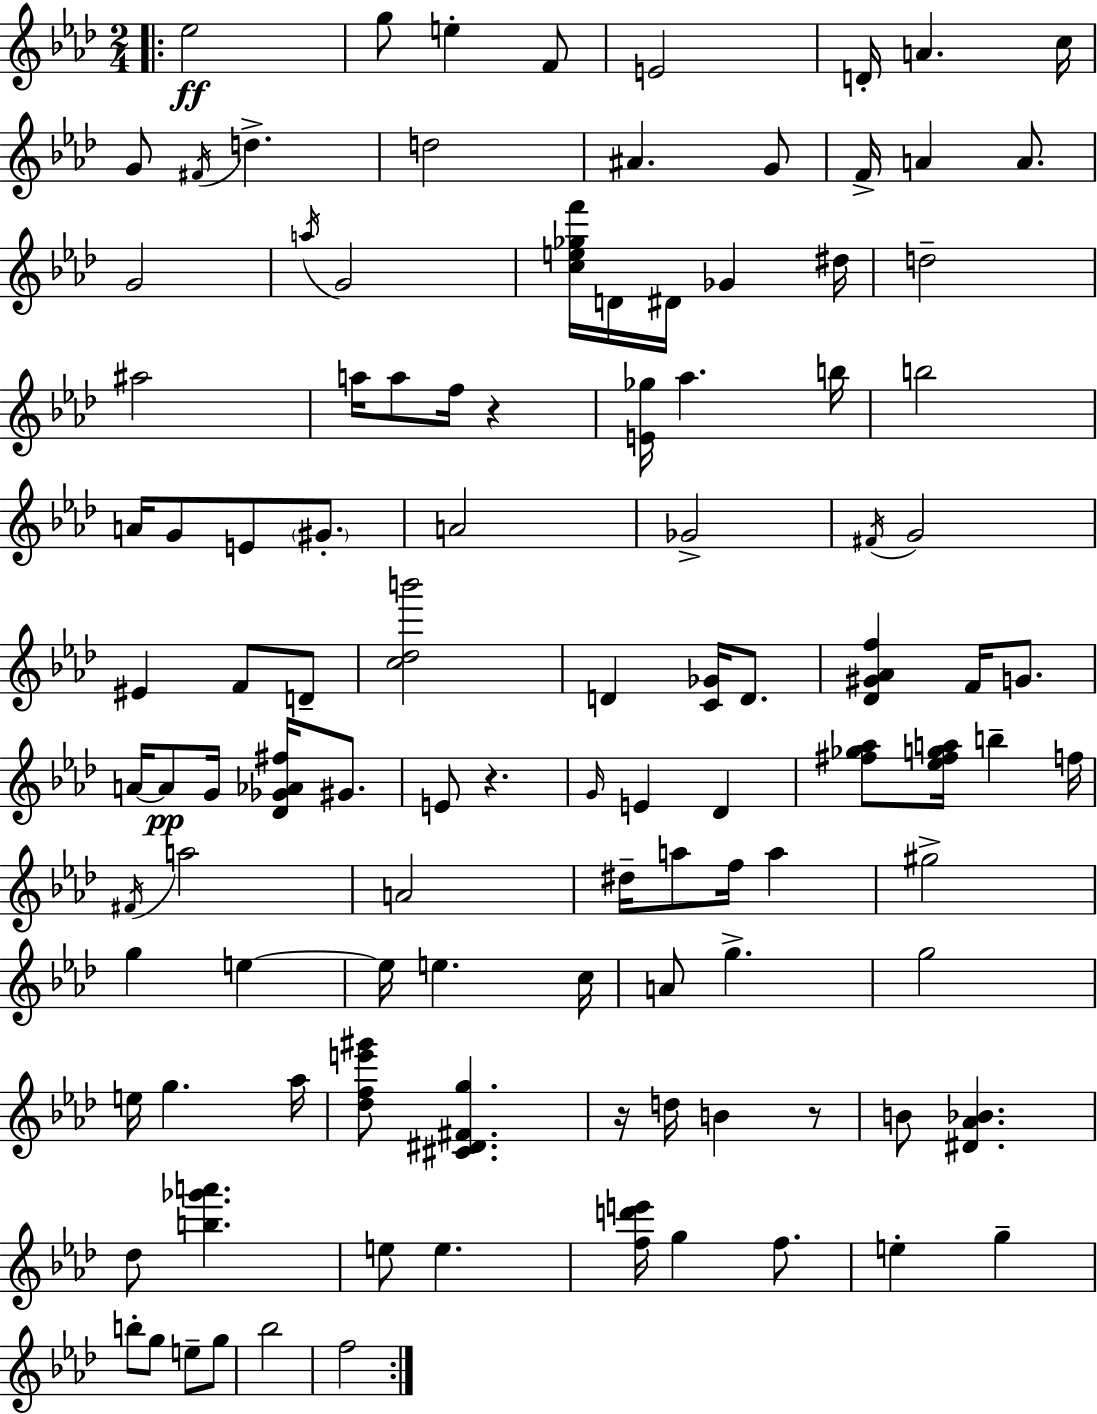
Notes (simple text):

Eb5/h G5/e E5/q F4/e E4/h D4/s A4/q. C5/s G4/e {F#4/s} D5/q. D5/h A#4/q. G4/e F4/s A4/q A4/e. G4/h {A5/s} G4/h [C5,E5,Gb5,F6]/s D4/s D#4/s Gb4/q D#5/s D5/h A#5/h A5/s A5/e F5/s R/q [E4,Gb5]/s Ab5/q. B5/s B5/h A4/s G4/e E4/e G#4/e. A4/h Gb4/h {F#4/s} G4/h E#4/q F4/e D4/e [C5,Db5,B6]/h D4/q [C4,Gb4]/s D4/e. [Db4,G#4,Ab4,F5]/q F4/s G4/e. A4/s A4/e G4/s [Db4,Gb4,Ab4,F#5]/s G#4/e. E4/e R/q. {G4/s} E4/q Db4/q [F#5,Gb5,Ab5]/e [Eb5,F#5,G5,A5]/s B5/q F5/s {F#4/s} A5/h A4/h D#5/s A5/e F5/s A5/q G#5/h G5/q E5/q E5/s E5/q. C5/s A4/e G5/q. G5/h E5/s G5/q. Ab5/s [Db5,F5,E6,G#6]/e [C#4,D#4,F#4,G5]/q. R/s D5/s B4/q R/e B4/e [D#4,Ab4,Bb4]/q. Db5/e [B5,Gb6,A6]/q. E5/e E5/q. [F5,D6,E6]/s G5/q F5/e. E5/q G5/q B5/e G5/e E5/e G5/e Bb5/h F5/h